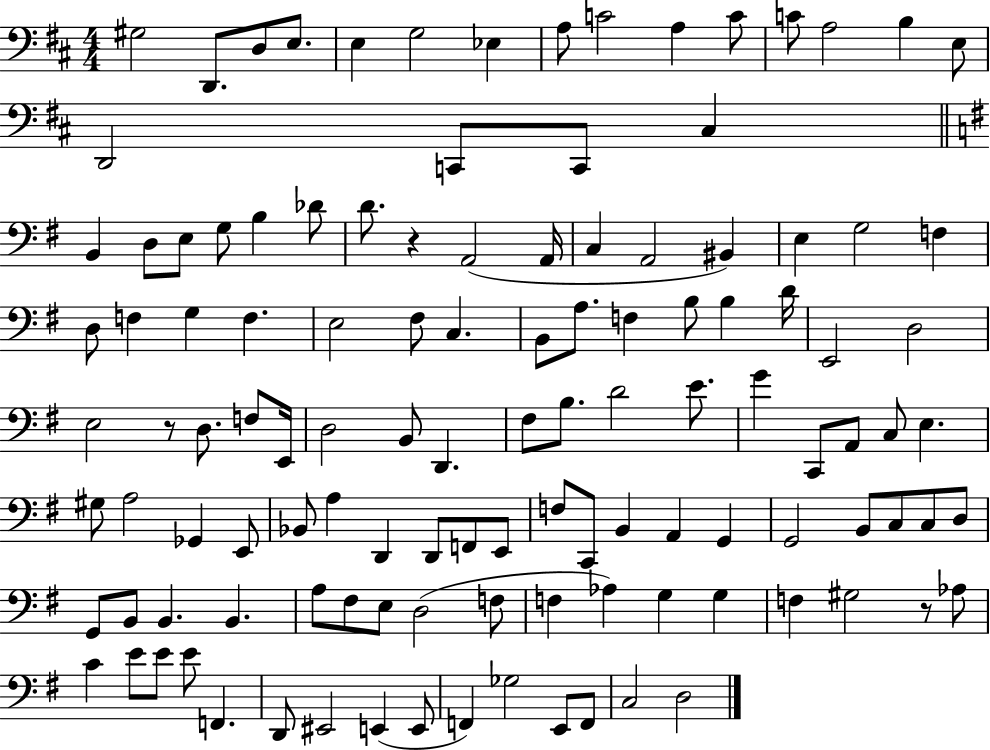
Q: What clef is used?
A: bass